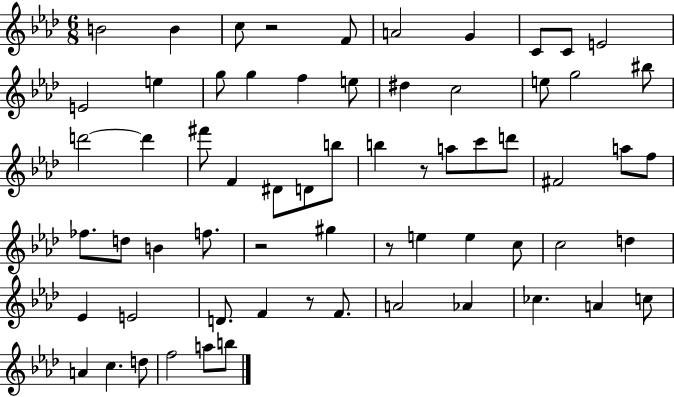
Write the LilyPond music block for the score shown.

{
  \clef treble
  \numericTimeSignature
  \time 6/8
  \key aes \major
  b'2 b'4 | c''8 r2 f'8 | a'2 g'4 | c'8 c'8 e'2 | \break e'2 e''4 | g''8 g''4 f''4 e''8 | dis''4 c''2 | e''8 g''2 bis''8 | \break d'''2~ d'''4 | fis'''8 f'4 dis'8 d'8 b''8 | b''4 r8 a''8 c'''8 d'''8 | fis'2 a''8 f''8 | \break fes''8. d''8 b'4 f''8. | r2 gis''4 | r8 e''4 e''4 c''8 | c''2 d''4 | \break ees'4 e'2 | d'8. f'4 r8 f'8. | a'2 aes'4 | ces''4. a'4 c''8 | \break a'4 c''4. d''8 | f''2 a''8 b''8 | \bar "|."
}